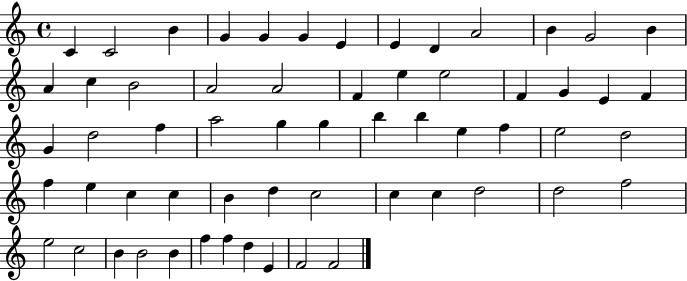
{
  \clef treble
  \time 4/4
  \defaultTimeSignature
  \key c \major
  c'4 c'2 b'4 | g'4 g'4 g'4 e'4 | e'4 d'4 a'2 | b'4 g'2 b'4 | \break a'4 c''4 b'2 | a'2 a'2 | f'4 e''4 e''2 | f'4 g'4 e'4 f'4 | \break g'4 d''2 f''4 | a''2 g''4 g''4 | b''4 b''4 e''4 f''4 | e''2 d''2 | \break f''4 e''4 c''4 c''4 | b'4 d''4 c''2 | c''4 c''4 d''2 | d''2 f''2 | \break e''2 c''2 | b'4 b'2 b'4 | f''4 f''4 d''4 e'4 | f'2 f'2 | \break \bar "|."
}